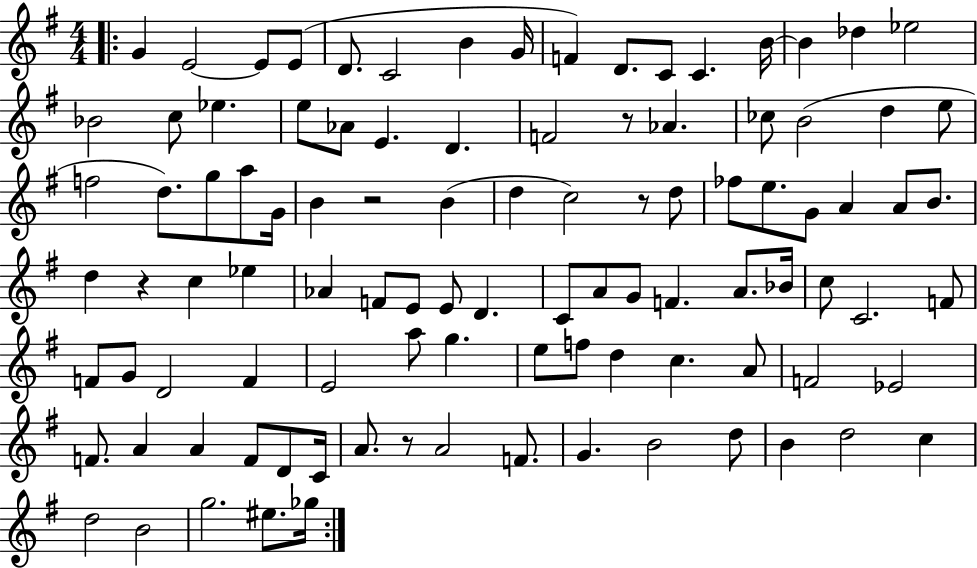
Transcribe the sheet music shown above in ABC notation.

X:1
T:
M:4/4
L:1/8
K:G
|: G2 E4- E (E | D3/2 C4 B2 G/2 | =F2) D3/2 C C3 B/2- | B2 _d2 _e4 |
_B4 c _e3 | e _A E3 D3 | =F4 z _A3 | _c (B4 d2 e |
=f4 d3/2) g a G/2 | B2 z4 (B2 | d2 c4) z d | _f e3/2 G A2 A B3/2 |
d2 z2 c2 _e2 | _A2 =F E E D3 | C A G =F3 A3/2 _B/2 | c C6 =F |
=F G D4 =F2 | E4 a g3 | e =f d2 c3 A | =F4 _E4 |
=F3/2 A2 A2 =F D C/2 | A3/2 z A4 =F3/2 | G3 B4 d | B2 d4 c2 |
d4 B4 | g6 ^e3/2 _g/2 :|